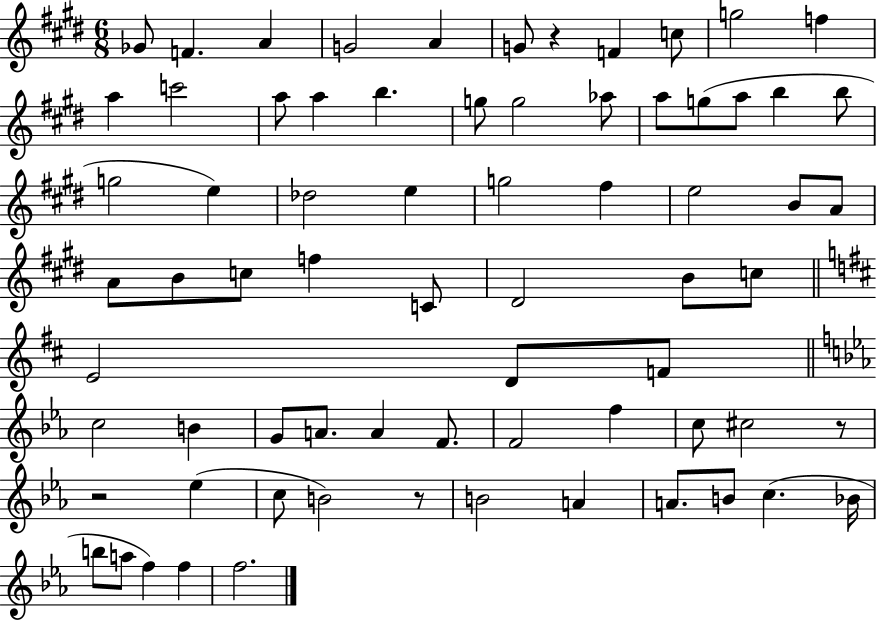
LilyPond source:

{
  \clef treble
  \numericTimeSignature
  \time 6/8
  \key e \major
  ges'8 f'4. a'4 | g'2 a'4 | g'8 r4 f'4 c''8 | g''2 f''4 | \break a''4 c'''2 | a''8 a''4 b''4. | g''8 g''2 aes''8 | a''8 g''8( a''8 b''4 b''8 | \break g''2 e''4) | des''2 e''4 | g''2 fis''4 | e''2 b'8 a'8 | \break a'8 b'8 c''8 f''4 c'8 | dis'2 b'8 c''8 | \bar "||" \break \key b \minor e'2 d'8 f'8 | \bar "||" \break \key ees \major c''2 b'4 | g'8 a'8. a'4 f'8. | f'2 f''4 | c''8 cis''2 r8 | \break r2 ees''4( | c''8 b'2) r8 | b'2 a'4 | a'8. b'8 c''4.( bes'16 | \break b''8 a''8 f''4) f''4 | f''2. | \bar "|."
}